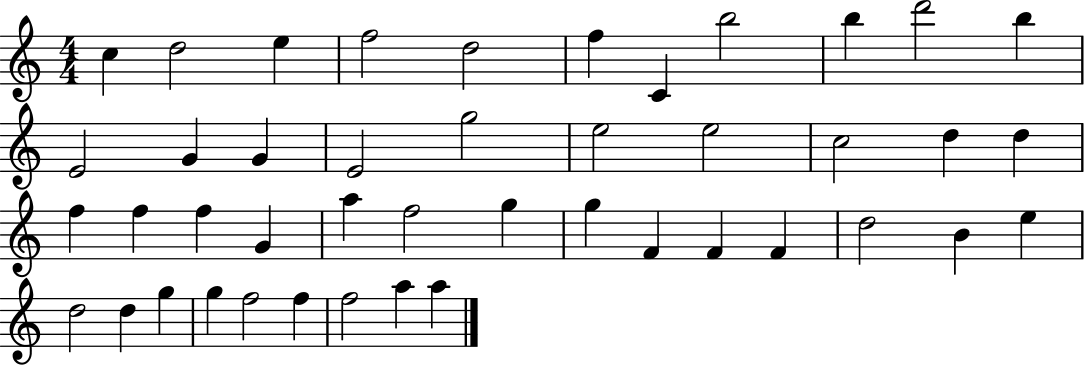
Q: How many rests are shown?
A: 0